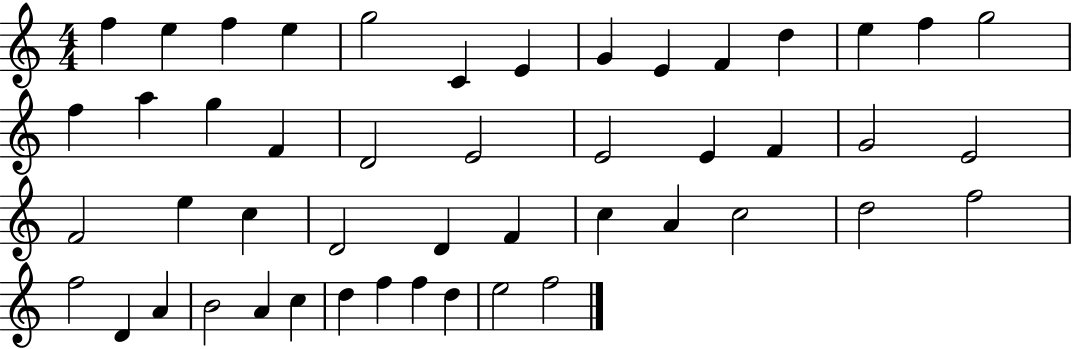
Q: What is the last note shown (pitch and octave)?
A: F5